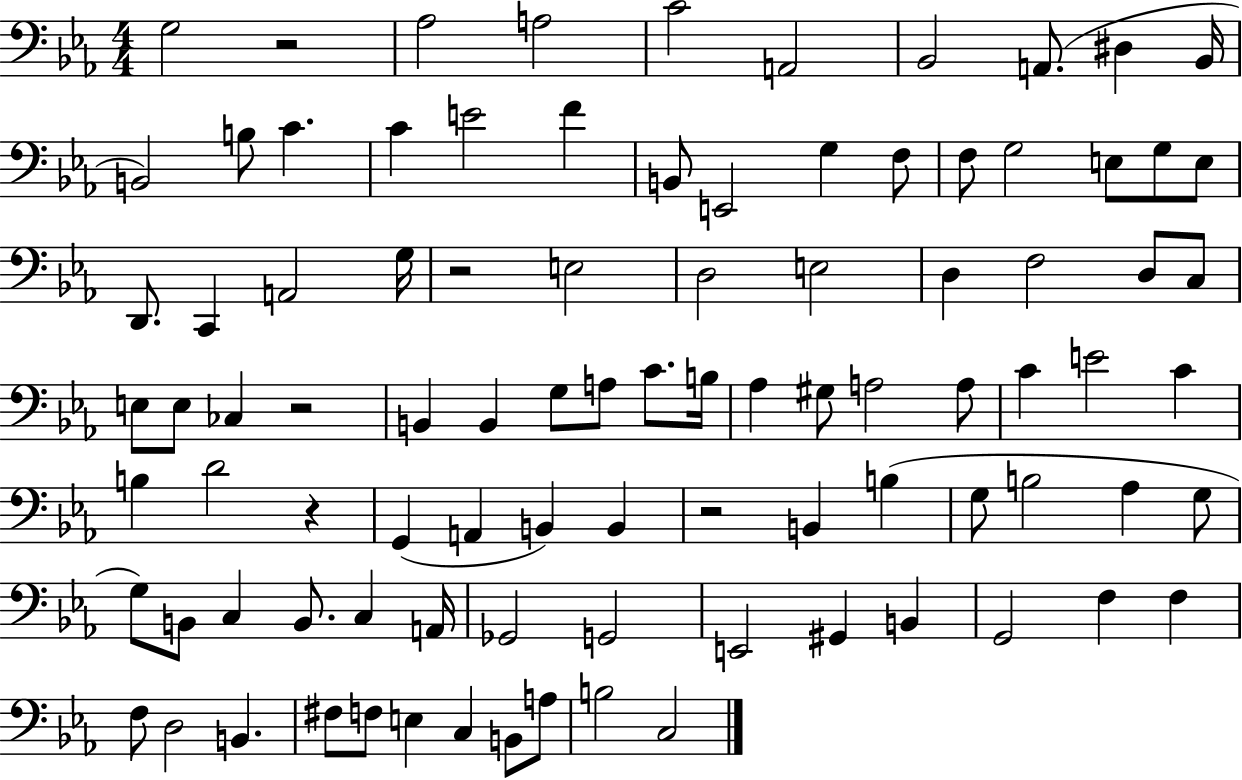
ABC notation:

X:1
T:
M:4/4
L:1/8
K:Eb clef=bass
G,4 z4 | A,4 =A,4 | C4 =A,,4 | B,,4 (=A,,3/2 ^D,2 B,,/2 |
=B,,4) =B, C3 | C2 =E4 F2 | =B,, =E,,4 G,2 F, | F, G,4 =E, G, =E, |
D,,3/2 C,,2 =A,,4 G,/2 | z4 =E,4 | D,4 =E,4 | D,2 F,4 D, C, |
=E, =E, _C,2 z4 | =B,,2 =B,,2 G, =A, C3/2 =B,/2 | A,2 ^G, =A,4 =A, | C2 =E4 C2 |
=B,2 D4 z2 | (G,,2 =A,,2 =B,,2) =B,,2 | z4 =B,,2 (=B,2 | G, =B,4 A,2 G, |
G,) =B,, C,2 =B,,3/2 C,2 =A,,/2 | _G,,4 =G,,4 | =E,,4 ^G,,2 =B,,2 | G,,4 F,2 F,2 |
F, D,4 =B,,3 | ^F, =F, =E,2 C,2 =B,, =A, | =B,4 C,4 |]